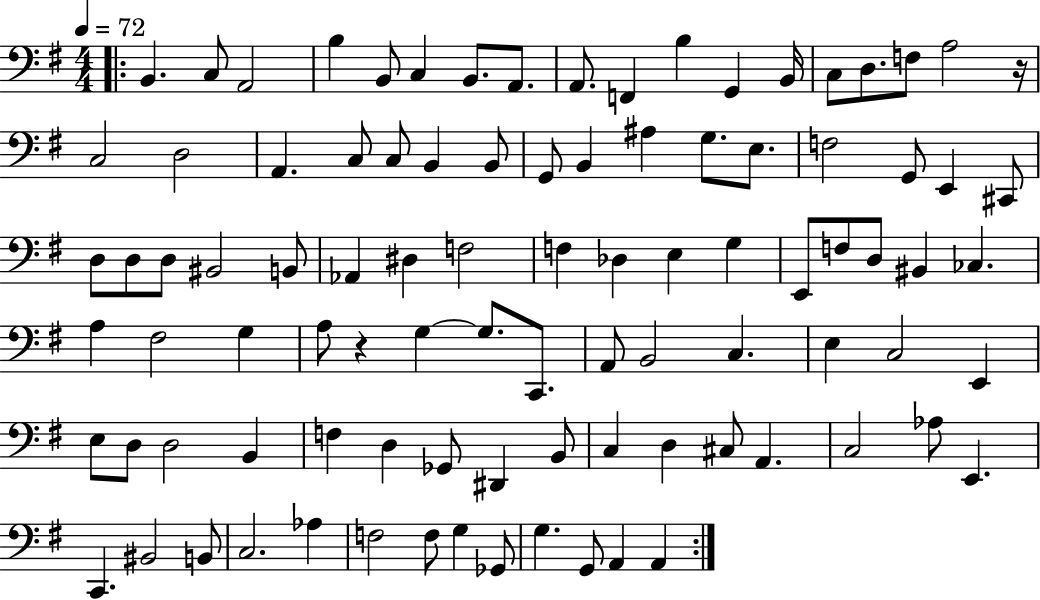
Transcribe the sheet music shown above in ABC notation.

X:1
T:
M:4/4
L:1/8
Q:1/4=72
K:G clef=bass
|: B,,3 C, A,,4 | B,2 B,, C,2 B,,3/2 A,,3/2 | A,,3/2 =F,,2 B,2 G,,2 B,,/2 | C, D,3/2 =F, A,4 z/2 |
C,4 D,4 | A,,3 C, C, B,,2 B,, | G,, B,,2 ^A,2 G,3/2 E,3/2 | =F,4 G,, E,,2 ^C,, |
D, D, D, ^B,,4 =B,, | _A,,2 ^D,2 =F,4 | =F,2 _D,2 E,2 G,2 | E,, =F, D, ^B,,2 _C,3 |
A,2 F,4 G,2 | A, z2 G,2- G,3/2 C,,3/2 | A,, B,,4 C,3 | E,2 C,4 E,,2 |
E, D, D,4 B,,2 | =F,2 D,2 _G,, ^D,,2 B,, | C,2 D,2 ^C, A,,3 | C,4 _A, E,,3 |
C,,3 ^B,,4 =B,, | C,6 _A,2 | =F,4 =F, G,2 _G,, | G,3 G,, A,,2 A,,2 :|